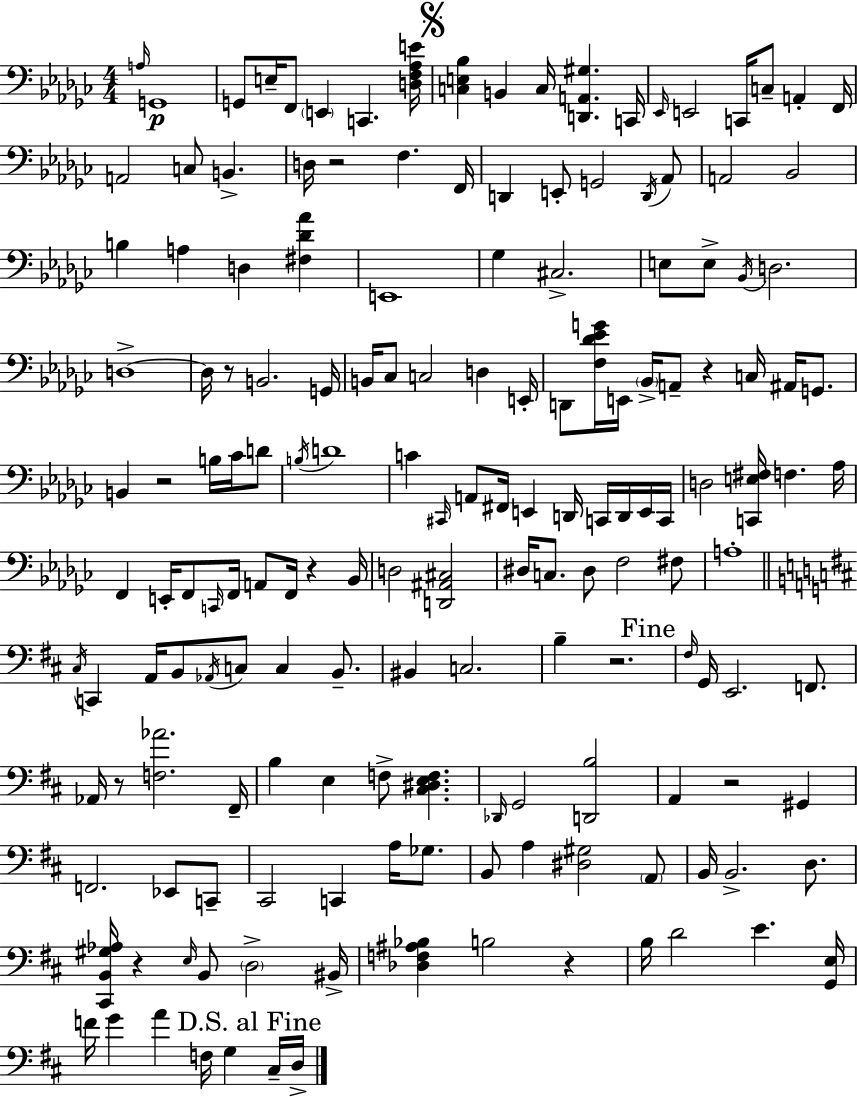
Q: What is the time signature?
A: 4/4